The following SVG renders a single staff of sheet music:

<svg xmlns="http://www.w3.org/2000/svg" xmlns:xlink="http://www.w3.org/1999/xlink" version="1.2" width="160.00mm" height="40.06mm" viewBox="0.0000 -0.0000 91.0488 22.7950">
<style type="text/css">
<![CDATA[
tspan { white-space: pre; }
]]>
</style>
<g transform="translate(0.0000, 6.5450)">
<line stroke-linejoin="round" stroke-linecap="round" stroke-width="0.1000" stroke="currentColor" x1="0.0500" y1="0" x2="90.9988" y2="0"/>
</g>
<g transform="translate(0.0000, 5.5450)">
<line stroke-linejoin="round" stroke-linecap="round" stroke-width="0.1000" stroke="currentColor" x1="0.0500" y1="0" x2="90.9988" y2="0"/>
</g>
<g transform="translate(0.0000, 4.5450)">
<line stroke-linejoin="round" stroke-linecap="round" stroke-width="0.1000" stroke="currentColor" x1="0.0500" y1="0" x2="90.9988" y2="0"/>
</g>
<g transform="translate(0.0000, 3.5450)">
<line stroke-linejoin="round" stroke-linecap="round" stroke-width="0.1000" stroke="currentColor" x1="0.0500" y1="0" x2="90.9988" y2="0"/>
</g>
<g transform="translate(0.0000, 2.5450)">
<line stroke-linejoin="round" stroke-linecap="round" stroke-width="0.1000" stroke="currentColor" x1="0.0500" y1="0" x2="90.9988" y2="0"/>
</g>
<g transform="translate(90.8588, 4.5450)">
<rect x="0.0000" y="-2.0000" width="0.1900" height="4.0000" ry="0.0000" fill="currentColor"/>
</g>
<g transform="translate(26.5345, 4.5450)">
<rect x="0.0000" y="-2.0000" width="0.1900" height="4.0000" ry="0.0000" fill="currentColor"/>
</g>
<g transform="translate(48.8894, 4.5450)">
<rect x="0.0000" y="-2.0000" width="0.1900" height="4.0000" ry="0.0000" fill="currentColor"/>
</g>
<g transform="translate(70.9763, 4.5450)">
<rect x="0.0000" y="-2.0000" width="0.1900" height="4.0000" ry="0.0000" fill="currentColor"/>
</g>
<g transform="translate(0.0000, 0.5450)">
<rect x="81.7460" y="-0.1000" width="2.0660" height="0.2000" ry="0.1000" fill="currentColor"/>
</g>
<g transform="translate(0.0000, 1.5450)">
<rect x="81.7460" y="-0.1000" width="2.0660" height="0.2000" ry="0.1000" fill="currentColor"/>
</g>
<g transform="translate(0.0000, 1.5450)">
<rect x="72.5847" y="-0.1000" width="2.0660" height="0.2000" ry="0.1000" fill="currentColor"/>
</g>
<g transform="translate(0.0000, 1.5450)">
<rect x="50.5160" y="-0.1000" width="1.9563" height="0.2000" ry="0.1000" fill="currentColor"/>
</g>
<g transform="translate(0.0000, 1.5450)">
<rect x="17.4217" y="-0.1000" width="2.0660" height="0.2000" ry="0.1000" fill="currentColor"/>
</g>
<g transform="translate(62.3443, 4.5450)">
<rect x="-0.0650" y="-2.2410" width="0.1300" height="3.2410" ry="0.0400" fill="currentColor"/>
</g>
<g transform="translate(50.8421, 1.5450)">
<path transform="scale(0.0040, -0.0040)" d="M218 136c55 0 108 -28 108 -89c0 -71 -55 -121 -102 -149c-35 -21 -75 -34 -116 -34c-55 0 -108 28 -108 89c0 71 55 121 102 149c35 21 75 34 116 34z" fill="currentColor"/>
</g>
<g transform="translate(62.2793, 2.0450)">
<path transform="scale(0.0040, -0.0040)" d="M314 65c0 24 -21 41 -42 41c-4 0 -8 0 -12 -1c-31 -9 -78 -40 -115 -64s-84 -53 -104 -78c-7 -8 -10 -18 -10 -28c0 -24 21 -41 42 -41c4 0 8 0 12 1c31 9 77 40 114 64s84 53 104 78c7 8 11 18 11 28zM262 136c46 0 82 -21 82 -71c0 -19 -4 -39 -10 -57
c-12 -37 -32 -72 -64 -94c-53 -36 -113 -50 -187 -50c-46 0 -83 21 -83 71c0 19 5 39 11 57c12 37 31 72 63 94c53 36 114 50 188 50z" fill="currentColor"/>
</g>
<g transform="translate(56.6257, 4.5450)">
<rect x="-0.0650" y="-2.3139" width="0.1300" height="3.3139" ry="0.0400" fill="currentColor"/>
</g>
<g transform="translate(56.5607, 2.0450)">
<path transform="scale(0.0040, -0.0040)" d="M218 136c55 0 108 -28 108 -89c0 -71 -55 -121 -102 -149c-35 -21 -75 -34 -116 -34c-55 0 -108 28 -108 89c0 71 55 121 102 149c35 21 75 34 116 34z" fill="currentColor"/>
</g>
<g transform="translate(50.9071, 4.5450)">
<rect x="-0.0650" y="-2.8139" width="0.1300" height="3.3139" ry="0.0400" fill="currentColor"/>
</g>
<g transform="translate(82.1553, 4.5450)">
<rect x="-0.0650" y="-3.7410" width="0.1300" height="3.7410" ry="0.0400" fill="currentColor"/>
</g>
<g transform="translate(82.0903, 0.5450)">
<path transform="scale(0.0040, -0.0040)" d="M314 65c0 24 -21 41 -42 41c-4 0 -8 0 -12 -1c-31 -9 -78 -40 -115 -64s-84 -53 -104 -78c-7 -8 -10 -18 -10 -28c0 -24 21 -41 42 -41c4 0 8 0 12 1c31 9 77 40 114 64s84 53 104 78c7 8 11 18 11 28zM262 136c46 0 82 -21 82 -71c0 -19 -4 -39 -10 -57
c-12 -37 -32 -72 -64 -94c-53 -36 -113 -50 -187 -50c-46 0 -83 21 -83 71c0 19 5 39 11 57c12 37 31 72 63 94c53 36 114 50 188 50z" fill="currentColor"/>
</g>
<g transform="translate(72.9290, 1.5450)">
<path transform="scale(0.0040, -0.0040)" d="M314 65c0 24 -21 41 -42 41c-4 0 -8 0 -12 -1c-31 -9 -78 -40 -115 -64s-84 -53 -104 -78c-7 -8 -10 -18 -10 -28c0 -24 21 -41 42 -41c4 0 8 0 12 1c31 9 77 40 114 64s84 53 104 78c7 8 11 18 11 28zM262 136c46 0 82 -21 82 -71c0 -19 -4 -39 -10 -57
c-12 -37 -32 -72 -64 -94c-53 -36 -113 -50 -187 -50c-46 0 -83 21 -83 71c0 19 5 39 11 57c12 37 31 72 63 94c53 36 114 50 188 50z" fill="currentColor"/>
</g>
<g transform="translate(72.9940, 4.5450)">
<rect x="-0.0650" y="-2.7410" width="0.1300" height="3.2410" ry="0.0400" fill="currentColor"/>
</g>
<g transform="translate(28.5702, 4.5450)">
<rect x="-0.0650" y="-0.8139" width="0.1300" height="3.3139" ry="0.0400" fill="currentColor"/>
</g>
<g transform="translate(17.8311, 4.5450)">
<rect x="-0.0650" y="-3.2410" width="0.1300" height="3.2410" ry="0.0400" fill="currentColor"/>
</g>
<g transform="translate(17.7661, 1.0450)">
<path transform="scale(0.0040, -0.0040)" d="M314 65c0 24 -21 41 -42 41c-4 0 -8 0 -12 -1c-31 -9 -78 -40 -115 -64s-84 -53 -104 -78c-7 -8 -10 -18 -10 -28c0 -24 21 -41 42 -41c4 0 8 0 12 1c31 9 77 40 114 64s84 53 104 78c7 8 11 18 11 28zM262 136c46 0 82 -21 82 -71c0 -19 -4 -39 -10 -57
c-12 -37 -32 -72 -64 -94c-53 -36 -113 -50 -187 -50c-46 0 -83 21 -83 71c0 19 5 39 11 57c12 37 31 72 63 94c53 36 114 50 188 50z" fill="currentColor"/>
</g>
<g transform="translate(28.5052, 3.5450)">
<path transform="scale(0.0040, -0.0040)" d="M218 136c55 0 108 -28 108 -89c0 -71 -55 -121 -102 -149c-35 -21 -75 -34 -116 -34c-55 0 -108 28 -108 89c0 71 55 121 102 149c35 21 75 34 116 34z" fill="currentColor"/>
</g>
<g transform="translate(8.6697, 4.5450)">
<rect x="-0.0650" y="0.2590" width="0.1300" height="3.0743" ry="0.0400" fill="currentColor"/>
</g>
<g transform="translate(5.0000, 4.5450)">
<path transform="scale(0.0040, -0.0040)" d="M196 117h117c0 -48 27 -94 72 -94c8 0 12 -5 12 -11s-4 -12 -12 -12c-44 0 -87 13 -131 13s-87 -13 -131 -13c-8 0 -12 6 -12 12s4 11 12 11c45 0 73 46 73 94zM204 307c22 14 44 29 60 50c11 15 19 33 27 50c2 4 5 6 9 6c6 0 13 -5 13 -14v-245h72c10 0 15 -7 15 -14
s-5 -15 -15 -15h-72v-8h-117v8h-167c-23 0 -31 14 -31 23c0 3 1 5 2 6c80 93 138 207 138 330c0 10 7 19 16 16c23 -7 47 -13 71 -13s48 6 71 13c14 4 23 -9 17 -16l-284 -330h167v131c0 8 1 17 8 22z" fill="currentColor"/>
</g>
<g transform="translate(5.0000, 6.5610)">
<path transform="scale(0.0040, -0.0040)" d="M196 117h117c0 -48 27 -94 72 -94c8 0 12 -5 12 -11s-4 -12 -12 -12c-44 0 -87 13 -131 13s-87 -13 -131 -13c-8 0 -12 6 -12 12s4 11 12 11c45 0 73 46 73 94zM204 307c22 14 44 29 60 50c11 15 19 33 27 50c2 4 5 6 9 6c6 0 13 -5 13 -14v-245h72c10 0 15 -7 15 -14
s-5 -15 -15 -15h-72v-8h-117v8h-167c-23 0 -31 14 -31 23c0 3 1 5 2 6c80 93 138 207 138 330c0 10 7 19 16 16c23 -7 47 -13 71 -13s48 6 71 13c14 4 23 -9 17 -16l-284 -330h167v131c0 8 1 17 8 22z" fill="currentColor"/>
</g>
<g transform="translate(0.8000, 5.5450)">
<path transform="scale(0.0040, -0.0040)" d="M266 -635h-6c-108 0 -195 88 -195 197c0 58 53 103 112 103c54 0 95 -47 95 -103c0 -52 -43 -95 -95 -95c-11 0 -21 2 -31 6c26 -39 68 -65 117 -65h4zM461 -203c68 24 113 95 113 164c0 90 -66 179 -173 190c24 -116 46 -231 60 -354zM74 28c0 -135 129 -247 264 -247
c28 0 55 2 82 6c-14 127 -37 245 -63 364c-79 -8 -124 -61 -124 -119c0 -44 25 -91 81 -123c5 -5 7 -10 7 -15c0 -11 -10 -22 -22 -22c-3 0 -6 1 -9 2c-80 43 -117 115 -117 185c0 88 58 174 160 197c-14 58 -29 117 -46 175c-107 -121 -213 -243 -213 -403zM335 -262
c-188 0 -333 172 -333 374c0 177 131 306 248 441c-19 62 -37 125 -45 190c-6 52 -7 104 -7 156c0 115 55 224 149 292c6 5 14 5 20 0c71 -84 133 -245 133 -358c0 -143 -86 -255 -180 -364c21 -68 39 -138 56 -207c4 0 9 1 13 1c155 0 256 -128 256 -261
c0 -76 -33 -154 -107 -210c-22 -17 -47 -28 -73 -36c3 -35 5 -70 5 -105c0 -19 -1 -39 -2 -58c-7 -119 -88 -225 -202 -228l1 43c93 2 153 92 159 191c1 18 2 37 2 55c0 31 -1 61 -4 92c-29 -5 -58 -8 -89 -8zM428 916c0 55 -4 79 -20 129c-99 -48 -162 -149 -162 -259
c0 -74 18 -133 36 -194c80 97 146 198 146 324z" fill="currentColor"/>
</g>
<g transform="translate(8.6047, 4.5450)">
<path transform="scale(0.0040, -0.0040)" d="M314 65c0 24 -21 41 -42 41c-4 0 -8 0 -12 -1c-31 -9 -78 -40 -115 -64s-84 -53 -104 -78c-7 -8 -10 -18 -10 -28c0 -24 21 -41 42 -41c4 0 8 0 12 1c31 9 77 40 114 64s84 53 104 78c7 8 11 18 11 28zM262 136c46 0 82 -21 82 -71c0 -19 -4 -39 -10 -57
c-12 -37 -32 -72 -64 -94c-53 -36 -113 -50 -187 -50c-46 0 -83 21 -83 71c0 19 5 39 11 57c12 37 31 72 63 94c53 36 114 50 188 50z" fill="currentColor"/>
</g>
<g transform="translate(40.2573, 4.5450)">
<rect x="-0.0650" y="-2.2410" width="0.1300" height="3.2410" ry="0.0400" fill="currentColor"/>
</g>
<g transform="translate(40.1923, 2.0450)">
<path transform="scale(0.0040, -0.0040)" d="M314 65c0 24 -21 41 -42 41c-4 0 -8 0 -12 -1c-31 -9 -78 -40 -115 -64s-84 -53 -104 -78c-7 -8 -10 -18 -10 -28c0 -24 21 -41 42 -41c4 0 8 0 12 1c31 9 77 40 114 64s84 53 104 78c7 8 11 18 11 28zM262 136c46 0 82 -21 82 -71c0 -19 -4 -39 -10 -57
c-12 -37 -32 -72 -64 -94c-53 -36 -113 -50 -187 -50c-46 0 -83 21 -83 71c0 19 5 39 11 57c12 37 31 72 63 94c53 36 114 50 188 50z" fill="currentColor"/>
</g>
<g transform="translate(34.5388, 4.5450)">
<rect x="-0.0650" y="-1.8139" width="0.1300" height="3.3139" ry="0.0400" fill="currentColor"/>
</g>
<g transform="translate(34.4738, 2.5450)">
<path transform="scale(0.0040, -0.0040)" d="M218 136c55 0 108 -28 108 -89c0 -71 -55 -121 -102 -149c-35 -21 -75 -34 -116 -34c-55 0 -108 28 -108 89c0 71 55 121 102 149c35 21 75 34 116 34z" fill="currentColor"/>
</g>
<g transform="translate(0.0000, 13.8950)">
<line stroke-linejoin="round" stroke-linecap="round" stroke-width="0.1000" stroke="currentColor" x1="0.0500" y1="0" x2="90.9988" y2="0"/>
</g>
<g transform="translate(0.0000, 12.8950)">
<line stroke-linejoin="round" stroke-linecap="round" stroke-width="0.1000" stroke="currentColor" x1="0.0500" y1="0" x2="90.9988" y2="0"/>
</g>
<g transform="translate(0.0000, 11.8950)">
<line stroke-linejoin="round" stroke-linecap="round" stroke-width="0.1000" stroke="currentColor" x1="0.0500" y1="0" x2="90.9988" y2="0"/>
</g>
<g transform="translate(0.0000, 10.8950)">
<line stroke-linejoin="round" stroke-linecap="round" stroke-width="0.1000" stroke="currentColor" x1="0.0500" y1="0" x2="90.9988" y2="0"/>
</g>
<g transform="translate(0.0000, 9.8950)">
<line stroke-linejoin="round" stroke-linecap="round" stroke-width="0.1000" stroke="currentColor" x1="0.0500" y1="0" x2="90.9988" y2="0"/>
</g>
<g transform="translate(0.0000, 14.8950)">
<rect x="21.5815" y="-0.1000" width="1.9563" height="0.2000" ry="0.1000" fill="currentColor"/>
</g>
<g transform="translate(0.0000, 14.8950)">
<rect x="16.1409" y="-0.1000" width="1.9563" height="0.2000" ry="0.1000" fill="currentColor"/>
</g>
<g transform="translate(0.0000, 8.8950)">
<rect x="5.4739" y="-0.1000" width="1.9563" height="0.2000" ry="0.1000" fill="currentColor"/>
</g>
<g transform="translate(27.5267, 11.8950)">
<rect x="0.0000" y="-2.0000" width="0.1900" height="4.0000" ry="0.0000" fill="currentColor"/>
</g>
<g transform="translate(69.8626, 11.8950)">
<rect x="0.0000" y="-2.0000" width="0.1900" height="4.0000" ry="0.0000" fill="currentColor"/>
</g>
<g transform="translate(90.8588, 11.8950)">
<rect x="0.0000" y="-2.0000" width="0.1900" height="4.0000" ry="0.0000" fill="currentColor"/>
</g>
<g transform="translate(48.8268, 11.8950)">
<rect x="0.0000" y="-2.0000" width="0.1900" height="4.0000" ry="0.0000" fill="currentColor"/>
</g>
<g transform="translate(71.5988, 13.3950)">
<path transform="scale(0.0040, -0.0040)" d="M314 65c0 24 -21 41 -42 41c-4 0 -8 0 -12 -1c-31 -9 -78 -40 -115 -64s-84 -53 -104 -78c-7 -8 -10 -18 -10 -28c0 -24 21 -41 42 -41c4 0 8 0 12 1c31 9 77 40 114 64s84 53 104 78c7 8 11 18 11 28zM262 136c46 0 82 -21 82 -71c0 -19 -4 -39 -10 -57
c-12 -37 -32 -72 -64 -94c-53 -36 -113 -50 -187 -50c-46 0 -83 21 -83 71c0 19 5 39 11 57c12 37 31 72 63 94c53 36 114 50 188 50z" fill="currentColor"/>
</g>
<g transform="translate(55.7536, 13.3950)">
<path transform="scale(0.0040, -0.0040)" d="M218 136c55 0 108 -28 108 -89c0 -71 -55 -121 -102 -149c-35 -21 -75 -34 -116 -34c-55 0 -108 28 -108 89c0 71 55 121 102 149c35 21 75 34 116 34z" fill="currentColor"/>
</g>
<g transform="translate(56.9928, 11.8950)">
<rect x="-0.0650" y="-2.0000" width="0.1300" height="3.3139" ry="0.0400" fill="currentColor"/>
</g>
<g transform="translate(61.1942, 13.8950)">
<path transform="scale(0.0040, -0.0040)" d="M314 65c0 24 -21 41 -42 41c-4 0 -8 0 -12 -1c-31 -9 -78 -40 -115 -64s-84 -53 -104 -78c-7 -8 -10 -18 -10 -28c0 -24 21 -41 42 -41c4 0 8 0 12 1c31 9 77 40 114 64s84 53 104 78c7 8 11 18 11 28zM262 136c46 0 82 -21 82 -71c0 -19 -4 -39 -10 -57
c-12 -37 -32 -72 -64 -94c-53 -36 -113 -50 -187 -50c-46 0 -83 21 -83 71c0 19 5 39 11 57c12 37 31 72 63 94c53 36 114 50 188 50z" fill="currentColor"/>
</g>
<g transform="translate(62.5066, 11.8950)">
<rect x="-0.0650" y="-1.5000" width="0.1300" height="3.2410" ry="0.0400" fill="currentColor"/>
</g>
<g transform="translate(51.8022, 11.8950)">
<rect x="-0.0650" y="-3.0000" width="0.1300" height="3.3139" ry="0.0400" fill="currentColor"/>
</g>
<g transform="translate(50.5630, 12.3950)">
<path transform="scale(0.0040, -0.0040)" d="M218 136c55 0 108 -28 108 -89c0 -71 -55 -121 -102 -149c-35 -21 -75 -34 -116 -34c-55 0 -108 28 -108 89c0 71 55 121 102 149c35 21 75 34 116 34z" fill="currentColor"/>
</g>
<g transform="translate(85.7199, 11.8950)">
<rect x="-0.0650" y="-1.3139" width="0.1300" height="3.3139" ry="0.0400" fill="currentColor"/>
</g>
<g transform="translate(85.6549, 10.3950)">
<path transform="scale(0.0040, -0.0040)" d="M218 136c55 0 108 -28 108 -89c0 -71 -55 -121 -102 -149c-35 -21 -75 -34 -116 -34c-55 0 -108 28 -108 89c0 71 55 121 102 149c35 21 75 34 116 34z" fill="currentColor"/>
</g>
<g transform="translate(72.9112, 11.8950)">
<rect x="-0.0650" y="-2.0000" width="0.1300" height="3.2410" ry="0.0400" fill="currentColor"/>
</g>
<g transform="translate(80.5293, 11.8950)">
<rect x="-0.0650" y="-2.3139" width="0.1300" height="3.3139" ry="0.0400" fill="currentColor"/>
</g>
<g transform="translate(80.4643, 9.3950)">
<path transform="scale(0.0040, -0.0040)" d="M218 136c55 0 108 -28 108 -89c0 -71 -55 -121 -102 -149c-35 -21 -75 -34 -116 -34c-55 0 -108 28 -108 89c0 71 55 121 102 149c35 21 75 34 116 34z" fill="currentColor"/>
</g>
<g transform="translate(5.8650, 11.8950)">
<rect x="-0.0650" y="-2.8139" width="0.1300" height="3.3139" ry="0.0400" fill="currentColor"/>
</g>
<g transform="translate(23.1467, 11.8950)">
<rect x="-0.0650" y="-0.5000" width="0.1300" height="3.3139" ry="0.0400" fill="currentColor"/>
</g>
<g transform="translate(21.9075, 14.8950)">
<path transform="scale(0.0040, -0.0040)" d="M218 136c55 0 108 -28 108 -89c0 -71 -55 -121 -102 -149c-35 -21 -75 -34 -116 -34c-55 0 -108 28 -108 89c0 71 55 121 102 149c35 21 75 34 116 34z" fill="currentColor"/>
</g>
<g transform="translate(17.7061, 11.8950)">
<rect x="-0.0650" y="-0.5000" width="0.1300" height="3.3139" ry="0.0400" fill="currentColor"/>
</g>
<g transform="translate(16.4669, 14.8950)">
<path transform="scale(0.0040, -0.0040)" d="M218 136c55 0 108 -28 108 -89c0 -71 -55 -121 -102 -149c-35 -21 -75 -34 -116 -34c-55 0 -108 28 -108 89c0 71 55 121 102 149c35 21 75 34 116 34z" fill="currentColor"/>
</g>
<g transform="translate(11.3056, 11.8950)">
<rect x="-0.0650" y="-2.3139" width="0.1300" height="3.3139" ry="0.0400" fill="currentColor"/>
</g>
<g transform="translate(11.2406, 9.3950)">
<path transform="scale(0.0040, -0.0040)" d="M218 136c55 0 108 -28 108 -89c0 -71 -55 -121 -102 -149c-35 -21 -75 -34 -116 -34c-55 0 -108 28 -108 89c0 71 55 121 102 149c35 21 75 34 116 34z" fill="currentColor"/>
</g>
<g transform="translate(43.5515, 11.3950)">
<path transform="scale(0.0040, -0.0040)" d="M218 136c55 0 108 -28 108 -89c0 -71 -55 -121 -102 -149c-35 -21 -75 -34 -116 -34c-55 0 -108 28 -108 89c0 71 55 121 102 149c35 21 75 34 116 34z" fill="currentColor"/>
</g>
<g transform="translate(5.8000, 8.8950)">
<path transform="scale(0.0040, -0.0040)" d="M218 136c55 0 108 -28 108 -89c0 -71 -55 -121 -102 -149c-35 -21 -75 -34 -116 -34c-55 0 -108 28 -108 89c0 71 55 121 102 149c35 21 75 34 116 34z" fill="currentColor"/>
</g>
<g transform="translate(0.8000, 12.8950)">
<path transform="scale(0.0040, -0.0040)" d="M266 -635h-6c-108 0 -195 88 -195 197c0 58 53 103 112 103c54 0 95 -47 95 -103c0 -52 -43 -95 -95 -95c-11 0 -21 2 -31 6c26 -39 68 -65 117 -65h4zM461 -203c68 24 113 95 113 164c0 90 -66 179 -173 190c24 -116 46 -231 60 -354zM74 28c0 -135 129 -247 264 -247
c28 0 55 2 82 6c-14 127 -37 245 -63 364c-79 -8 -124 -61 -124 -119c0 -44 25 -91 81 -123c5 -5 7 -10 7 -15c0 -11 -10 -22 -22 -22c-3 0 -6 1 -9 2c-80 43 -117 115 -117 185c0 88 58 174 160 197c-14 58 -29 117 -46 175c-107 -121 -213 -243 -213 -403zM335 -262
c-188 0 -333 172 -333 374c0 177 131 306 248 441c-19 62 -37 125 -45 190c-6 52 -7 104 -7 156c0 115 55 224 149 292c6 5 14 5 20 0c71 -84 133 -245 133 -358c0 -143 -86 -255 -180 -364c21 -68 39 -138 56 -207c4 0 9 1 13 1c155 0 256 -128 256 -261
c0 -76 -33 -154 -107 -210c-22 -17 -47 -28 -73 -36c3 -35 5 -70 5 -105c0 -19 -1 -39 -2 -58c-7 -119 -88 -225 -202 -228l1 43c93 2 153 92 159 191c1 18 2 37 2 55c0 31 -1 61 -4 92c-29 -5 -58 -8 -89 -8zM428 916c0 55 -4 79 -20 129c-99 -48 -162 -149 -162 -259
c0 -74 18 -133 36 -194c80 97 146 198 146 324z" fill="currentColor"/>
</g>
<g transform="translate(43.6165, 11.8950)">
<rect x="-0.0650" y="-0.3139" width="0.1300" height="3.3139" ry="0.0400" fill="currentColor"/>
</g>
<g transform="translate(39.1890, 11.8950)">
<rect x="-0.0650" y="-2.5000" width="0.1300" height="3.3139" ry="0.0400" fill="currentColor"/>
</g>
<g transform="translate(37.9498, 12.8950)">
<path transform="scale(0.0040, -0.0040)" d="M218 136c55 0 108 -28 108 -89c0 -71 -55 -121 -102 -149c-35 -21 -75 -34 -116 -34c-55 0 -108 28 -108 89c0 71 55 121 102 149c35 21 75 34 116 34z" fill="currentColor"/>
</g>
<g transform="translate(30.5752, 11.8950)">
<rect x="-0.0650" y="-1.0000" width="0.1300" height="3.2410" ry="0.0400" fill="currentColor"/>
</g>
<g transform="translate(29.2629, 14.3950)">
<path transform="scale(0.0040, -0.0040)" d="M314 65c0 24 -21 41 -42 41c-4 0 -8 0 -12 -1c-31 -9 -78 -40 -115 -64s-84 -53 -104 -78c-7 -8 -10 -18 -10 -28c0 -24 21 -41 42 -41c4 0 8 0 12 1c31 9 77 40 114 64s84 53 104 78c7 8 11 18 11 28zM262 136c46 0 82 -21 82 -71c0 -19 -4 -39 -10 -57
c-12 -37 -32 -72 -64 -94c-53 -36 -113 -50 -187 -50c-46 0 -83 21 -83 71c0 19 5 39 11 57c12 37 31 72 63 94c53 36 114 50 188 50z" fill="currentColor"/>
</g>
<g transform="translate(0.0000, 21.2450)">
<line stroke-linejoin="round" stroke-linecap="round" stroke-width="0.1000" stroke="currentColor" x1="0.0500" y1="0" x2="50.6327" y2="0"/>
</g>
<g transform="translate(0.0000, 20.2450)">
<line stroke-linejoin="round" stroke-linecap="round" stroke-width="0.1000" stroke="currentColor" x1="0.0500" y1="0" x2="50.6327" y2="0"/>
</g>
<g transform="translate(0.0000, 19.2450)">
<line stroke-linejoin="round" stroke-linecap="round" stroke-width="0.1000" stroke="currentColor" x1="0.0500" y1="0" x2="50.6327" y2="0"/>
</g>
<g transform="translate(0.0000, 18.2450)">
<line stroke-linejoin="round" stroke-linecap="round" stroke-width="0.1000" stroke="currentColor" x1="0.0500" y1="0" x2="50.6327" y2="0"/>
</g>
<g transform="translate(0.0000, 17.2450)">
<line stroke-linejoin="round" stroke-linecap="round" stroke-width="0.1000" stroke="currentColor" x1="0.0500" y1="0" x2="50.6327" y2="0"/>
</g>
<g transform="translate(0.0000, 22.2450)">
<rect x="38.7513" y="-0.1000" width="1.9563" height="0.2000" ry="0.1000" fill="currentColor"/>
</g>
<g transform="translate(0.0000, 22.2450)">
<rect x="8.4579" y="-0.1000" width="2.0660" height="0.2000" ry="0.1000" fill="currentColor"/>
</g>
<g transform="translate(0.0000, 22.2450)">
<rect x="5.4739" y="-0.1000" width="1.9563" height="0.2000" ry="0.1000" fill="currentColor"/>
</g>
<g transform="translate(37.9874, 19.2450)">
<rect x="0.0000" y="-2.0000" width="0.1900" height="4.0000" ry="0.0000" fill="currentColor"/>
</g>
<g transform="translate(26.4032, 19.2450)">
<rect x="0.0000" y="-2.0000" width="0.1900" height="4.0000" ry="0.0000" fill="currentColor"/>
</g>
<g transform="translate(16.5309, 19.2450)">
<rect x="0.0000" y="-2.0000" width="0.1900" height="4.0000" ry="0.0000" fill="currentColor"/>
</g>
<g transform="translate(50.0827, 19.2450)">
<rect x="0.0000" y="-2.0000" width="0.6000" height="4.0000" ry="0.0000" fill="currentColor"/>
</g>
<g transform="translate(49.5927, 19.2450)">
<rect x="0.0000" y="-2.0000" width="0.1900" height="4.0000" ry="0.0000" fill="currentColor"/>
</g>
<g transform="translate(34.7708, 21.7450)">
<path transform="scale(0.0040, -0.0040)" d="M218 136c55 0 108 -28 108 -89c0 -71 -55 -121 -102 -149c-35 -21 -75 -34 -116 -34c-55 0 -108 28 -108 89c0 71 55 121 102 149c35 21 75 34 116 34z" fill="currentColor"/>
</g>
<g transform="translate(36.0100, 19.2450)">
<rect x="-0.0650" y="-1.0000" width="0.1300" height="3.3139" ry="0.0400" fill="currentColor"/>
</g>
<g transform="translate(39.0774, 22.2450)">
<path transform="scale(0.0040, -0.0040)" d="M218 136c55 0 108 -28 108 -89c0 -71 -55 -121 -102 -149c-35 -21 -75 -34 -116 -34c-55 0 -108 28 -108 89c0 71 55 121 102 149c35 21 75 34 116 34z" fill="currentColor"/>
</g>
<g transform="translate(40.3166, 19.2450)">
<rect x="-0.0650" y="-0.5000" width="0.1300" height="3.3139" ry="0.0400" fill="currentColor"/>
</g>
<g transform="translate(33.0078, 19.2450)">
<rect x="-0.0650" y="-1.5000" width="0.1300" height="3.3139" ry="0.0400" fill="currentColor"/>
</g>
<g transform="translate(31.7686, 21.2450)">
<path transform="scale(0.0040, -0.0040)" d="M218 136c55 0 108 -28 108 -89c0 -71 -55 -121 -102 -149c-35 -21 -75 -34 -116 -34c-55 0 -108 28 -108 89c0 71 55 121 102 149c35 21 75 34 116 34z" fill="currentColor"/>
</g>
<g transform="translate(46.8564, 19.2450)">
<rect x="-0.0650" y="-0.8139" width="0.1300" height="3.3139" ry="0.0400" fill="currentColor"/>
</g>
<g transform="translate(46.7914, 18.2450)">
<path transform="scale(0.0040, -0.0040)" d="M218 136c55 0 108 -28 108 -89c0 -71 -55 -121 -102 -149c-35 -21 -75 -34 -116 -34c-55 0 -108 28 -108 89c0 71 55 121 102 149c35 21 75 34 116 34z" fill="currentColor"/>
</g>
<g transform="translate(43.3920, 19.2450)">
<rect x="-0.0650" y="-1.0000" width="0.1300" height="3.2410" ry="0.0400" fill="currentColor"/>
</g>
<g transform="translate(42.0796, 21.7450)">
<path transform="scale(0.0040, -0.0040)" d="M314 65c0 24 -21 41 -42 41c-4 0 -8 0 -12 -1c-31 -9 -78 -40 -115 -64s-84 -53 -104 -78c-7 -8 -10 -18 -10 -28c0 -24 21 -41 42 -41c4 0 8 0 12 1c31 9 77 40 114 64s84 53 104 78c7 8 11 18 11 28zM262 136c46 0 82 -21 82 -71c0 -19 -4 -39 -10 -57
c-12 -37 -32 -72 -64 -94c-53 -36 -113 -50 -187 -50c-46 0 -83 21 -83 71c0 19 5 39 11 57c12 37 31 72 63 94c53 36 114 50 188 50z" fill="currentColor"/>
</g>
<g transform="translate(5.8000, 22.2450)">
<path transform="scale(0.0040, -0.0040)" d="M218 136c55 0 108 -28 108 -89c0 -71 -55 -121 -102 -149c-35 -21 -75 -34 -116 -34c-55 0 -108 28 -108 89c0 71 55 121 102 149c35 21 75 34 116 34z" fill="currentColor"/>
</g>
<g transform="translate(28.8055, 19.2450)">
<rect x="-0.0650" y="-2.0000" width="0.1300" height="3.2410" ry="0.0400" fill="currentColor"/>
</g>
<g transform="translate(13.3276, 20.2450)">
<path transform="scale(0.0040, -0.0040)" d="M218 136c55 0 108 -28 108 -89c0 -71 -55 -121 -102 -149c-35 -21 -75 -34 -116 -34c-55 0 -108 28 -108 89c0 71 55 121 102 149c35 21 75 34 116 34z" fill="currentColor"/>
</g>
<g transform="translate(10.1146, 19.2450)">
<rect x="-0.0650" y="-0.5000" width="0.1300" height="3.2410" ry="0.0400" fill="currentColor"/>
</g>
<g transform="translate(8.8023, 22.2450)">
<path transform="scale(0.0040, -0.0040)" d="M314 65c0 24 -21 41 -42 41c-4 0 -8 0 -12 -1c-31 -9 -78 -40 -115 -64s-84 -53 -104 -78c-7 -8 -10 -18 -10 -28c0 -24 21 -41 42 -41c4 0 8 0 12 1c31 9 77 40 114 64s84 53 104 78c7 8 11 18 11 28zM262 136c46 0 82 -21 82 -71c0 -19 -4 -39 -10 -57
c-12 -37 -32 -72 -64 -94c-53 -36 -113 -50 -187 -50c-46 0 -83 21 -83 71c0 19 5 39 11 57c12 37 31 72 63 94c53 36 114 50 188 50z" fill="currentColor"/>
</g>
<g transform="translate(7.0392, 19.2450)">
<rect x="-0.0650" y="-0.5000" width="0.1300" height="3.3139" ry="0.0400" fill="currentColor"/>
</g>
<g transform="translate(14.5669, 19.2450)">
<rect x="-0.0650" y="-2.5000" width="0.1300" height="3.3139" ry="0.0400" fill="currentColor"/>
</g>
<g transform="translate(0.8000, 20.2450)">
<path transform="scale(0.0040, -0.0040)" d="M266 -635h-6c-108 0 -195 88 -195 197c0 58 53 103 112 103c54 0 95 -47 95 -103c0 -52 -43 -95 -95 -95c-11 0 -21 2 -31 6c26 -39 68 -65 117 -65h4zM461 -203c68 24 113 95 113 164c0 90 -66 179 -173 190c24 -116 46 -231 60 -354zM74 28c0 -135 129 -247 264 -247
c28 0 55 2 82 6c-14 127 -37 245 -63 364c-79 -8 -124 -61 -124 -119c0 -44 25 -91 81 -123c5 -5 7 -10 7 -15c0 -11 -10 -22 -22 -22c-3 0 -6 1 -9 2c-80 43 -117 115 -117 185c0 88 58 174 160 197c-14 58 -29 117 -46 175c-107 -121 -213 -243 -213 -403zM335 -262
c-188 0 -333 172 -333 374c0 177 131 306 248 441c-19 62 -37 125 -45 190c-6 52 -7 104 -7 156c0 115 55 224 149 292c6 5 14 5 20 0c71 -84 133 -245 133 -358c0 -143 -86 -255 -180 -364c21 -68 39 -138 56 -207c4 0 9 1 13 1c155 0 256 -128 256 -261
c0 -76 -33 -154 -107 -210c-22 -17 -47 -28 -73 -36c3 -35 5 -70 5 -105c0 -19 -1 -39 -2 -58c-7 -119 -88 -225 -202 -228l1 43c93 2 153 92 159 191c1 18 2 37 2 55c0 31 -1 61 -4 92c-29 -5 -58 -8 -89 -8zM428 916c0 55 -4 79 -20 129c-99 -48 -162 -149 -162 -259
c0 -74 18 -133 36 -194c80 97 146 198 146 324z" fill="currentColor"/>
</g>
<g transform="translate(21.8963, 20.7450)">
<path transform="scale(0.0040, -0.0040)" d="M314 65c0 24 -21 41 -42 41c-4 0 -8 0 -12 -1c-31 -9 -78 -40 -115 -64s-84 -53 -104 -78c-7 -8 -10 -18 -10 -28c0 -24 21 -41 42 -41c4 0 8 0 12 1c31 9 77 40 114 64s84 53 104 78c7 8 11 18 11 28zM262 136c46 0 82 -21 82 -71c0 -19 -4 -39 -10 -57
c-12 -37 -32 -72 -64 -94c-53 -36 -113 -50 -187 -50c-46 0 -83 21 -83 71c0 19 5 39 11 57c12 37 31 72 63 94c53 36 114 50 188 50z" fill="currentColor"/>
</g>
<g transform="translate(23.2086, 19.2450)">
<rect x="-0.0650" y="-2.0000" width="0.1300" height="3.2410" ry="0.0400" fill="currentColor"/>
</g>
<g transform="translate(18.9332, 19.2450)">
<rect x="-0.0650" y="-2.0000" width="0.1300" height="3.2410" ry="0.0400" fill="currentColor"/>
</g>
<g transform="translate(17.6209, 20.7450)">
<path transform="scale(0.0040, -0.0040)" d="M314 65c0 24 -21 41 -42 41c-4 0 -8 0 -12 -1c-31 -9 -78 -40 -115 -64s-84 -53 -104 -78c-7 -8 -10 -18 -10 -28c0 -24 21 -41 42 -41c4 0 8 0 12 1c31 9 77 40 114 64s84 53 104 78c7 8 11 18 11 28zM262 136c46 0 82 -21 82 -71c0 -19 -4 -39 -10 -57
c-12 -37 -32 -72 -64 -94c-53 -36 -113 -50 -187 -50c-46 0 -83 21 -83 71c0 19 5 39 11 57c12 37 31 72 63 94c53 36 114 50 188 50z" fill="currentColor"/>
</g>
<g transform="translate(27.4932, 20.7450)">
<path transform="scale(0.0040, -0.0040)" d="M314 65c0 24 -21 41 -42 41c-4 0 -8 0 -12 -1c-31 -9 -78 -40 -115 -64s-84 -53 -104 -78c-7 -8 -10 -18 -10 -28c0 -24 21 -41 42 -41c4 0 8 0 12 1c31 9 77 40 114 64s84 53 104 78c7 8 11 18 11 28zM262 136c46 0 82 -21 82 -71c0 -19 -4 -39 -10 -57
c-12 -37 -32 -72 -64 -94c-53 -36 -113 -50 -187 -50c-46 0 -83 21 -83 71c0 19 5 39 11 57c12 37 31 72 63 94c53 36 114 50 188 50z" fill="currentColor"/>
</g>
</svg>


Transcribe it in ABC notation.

X:1
T:
M:4/4
L:1/8
K:C
B4 b4 | d2 f2 g4 | a2 g2 g4 | a4 c'4 |
a2 g2 C2 C2 | D4 G2 c2 | A2 F2 E4 | F4 g2 e2 |
C2 C4 G2 | F4 F4 | F4 E2 D2 | C2 D4 d2 |]